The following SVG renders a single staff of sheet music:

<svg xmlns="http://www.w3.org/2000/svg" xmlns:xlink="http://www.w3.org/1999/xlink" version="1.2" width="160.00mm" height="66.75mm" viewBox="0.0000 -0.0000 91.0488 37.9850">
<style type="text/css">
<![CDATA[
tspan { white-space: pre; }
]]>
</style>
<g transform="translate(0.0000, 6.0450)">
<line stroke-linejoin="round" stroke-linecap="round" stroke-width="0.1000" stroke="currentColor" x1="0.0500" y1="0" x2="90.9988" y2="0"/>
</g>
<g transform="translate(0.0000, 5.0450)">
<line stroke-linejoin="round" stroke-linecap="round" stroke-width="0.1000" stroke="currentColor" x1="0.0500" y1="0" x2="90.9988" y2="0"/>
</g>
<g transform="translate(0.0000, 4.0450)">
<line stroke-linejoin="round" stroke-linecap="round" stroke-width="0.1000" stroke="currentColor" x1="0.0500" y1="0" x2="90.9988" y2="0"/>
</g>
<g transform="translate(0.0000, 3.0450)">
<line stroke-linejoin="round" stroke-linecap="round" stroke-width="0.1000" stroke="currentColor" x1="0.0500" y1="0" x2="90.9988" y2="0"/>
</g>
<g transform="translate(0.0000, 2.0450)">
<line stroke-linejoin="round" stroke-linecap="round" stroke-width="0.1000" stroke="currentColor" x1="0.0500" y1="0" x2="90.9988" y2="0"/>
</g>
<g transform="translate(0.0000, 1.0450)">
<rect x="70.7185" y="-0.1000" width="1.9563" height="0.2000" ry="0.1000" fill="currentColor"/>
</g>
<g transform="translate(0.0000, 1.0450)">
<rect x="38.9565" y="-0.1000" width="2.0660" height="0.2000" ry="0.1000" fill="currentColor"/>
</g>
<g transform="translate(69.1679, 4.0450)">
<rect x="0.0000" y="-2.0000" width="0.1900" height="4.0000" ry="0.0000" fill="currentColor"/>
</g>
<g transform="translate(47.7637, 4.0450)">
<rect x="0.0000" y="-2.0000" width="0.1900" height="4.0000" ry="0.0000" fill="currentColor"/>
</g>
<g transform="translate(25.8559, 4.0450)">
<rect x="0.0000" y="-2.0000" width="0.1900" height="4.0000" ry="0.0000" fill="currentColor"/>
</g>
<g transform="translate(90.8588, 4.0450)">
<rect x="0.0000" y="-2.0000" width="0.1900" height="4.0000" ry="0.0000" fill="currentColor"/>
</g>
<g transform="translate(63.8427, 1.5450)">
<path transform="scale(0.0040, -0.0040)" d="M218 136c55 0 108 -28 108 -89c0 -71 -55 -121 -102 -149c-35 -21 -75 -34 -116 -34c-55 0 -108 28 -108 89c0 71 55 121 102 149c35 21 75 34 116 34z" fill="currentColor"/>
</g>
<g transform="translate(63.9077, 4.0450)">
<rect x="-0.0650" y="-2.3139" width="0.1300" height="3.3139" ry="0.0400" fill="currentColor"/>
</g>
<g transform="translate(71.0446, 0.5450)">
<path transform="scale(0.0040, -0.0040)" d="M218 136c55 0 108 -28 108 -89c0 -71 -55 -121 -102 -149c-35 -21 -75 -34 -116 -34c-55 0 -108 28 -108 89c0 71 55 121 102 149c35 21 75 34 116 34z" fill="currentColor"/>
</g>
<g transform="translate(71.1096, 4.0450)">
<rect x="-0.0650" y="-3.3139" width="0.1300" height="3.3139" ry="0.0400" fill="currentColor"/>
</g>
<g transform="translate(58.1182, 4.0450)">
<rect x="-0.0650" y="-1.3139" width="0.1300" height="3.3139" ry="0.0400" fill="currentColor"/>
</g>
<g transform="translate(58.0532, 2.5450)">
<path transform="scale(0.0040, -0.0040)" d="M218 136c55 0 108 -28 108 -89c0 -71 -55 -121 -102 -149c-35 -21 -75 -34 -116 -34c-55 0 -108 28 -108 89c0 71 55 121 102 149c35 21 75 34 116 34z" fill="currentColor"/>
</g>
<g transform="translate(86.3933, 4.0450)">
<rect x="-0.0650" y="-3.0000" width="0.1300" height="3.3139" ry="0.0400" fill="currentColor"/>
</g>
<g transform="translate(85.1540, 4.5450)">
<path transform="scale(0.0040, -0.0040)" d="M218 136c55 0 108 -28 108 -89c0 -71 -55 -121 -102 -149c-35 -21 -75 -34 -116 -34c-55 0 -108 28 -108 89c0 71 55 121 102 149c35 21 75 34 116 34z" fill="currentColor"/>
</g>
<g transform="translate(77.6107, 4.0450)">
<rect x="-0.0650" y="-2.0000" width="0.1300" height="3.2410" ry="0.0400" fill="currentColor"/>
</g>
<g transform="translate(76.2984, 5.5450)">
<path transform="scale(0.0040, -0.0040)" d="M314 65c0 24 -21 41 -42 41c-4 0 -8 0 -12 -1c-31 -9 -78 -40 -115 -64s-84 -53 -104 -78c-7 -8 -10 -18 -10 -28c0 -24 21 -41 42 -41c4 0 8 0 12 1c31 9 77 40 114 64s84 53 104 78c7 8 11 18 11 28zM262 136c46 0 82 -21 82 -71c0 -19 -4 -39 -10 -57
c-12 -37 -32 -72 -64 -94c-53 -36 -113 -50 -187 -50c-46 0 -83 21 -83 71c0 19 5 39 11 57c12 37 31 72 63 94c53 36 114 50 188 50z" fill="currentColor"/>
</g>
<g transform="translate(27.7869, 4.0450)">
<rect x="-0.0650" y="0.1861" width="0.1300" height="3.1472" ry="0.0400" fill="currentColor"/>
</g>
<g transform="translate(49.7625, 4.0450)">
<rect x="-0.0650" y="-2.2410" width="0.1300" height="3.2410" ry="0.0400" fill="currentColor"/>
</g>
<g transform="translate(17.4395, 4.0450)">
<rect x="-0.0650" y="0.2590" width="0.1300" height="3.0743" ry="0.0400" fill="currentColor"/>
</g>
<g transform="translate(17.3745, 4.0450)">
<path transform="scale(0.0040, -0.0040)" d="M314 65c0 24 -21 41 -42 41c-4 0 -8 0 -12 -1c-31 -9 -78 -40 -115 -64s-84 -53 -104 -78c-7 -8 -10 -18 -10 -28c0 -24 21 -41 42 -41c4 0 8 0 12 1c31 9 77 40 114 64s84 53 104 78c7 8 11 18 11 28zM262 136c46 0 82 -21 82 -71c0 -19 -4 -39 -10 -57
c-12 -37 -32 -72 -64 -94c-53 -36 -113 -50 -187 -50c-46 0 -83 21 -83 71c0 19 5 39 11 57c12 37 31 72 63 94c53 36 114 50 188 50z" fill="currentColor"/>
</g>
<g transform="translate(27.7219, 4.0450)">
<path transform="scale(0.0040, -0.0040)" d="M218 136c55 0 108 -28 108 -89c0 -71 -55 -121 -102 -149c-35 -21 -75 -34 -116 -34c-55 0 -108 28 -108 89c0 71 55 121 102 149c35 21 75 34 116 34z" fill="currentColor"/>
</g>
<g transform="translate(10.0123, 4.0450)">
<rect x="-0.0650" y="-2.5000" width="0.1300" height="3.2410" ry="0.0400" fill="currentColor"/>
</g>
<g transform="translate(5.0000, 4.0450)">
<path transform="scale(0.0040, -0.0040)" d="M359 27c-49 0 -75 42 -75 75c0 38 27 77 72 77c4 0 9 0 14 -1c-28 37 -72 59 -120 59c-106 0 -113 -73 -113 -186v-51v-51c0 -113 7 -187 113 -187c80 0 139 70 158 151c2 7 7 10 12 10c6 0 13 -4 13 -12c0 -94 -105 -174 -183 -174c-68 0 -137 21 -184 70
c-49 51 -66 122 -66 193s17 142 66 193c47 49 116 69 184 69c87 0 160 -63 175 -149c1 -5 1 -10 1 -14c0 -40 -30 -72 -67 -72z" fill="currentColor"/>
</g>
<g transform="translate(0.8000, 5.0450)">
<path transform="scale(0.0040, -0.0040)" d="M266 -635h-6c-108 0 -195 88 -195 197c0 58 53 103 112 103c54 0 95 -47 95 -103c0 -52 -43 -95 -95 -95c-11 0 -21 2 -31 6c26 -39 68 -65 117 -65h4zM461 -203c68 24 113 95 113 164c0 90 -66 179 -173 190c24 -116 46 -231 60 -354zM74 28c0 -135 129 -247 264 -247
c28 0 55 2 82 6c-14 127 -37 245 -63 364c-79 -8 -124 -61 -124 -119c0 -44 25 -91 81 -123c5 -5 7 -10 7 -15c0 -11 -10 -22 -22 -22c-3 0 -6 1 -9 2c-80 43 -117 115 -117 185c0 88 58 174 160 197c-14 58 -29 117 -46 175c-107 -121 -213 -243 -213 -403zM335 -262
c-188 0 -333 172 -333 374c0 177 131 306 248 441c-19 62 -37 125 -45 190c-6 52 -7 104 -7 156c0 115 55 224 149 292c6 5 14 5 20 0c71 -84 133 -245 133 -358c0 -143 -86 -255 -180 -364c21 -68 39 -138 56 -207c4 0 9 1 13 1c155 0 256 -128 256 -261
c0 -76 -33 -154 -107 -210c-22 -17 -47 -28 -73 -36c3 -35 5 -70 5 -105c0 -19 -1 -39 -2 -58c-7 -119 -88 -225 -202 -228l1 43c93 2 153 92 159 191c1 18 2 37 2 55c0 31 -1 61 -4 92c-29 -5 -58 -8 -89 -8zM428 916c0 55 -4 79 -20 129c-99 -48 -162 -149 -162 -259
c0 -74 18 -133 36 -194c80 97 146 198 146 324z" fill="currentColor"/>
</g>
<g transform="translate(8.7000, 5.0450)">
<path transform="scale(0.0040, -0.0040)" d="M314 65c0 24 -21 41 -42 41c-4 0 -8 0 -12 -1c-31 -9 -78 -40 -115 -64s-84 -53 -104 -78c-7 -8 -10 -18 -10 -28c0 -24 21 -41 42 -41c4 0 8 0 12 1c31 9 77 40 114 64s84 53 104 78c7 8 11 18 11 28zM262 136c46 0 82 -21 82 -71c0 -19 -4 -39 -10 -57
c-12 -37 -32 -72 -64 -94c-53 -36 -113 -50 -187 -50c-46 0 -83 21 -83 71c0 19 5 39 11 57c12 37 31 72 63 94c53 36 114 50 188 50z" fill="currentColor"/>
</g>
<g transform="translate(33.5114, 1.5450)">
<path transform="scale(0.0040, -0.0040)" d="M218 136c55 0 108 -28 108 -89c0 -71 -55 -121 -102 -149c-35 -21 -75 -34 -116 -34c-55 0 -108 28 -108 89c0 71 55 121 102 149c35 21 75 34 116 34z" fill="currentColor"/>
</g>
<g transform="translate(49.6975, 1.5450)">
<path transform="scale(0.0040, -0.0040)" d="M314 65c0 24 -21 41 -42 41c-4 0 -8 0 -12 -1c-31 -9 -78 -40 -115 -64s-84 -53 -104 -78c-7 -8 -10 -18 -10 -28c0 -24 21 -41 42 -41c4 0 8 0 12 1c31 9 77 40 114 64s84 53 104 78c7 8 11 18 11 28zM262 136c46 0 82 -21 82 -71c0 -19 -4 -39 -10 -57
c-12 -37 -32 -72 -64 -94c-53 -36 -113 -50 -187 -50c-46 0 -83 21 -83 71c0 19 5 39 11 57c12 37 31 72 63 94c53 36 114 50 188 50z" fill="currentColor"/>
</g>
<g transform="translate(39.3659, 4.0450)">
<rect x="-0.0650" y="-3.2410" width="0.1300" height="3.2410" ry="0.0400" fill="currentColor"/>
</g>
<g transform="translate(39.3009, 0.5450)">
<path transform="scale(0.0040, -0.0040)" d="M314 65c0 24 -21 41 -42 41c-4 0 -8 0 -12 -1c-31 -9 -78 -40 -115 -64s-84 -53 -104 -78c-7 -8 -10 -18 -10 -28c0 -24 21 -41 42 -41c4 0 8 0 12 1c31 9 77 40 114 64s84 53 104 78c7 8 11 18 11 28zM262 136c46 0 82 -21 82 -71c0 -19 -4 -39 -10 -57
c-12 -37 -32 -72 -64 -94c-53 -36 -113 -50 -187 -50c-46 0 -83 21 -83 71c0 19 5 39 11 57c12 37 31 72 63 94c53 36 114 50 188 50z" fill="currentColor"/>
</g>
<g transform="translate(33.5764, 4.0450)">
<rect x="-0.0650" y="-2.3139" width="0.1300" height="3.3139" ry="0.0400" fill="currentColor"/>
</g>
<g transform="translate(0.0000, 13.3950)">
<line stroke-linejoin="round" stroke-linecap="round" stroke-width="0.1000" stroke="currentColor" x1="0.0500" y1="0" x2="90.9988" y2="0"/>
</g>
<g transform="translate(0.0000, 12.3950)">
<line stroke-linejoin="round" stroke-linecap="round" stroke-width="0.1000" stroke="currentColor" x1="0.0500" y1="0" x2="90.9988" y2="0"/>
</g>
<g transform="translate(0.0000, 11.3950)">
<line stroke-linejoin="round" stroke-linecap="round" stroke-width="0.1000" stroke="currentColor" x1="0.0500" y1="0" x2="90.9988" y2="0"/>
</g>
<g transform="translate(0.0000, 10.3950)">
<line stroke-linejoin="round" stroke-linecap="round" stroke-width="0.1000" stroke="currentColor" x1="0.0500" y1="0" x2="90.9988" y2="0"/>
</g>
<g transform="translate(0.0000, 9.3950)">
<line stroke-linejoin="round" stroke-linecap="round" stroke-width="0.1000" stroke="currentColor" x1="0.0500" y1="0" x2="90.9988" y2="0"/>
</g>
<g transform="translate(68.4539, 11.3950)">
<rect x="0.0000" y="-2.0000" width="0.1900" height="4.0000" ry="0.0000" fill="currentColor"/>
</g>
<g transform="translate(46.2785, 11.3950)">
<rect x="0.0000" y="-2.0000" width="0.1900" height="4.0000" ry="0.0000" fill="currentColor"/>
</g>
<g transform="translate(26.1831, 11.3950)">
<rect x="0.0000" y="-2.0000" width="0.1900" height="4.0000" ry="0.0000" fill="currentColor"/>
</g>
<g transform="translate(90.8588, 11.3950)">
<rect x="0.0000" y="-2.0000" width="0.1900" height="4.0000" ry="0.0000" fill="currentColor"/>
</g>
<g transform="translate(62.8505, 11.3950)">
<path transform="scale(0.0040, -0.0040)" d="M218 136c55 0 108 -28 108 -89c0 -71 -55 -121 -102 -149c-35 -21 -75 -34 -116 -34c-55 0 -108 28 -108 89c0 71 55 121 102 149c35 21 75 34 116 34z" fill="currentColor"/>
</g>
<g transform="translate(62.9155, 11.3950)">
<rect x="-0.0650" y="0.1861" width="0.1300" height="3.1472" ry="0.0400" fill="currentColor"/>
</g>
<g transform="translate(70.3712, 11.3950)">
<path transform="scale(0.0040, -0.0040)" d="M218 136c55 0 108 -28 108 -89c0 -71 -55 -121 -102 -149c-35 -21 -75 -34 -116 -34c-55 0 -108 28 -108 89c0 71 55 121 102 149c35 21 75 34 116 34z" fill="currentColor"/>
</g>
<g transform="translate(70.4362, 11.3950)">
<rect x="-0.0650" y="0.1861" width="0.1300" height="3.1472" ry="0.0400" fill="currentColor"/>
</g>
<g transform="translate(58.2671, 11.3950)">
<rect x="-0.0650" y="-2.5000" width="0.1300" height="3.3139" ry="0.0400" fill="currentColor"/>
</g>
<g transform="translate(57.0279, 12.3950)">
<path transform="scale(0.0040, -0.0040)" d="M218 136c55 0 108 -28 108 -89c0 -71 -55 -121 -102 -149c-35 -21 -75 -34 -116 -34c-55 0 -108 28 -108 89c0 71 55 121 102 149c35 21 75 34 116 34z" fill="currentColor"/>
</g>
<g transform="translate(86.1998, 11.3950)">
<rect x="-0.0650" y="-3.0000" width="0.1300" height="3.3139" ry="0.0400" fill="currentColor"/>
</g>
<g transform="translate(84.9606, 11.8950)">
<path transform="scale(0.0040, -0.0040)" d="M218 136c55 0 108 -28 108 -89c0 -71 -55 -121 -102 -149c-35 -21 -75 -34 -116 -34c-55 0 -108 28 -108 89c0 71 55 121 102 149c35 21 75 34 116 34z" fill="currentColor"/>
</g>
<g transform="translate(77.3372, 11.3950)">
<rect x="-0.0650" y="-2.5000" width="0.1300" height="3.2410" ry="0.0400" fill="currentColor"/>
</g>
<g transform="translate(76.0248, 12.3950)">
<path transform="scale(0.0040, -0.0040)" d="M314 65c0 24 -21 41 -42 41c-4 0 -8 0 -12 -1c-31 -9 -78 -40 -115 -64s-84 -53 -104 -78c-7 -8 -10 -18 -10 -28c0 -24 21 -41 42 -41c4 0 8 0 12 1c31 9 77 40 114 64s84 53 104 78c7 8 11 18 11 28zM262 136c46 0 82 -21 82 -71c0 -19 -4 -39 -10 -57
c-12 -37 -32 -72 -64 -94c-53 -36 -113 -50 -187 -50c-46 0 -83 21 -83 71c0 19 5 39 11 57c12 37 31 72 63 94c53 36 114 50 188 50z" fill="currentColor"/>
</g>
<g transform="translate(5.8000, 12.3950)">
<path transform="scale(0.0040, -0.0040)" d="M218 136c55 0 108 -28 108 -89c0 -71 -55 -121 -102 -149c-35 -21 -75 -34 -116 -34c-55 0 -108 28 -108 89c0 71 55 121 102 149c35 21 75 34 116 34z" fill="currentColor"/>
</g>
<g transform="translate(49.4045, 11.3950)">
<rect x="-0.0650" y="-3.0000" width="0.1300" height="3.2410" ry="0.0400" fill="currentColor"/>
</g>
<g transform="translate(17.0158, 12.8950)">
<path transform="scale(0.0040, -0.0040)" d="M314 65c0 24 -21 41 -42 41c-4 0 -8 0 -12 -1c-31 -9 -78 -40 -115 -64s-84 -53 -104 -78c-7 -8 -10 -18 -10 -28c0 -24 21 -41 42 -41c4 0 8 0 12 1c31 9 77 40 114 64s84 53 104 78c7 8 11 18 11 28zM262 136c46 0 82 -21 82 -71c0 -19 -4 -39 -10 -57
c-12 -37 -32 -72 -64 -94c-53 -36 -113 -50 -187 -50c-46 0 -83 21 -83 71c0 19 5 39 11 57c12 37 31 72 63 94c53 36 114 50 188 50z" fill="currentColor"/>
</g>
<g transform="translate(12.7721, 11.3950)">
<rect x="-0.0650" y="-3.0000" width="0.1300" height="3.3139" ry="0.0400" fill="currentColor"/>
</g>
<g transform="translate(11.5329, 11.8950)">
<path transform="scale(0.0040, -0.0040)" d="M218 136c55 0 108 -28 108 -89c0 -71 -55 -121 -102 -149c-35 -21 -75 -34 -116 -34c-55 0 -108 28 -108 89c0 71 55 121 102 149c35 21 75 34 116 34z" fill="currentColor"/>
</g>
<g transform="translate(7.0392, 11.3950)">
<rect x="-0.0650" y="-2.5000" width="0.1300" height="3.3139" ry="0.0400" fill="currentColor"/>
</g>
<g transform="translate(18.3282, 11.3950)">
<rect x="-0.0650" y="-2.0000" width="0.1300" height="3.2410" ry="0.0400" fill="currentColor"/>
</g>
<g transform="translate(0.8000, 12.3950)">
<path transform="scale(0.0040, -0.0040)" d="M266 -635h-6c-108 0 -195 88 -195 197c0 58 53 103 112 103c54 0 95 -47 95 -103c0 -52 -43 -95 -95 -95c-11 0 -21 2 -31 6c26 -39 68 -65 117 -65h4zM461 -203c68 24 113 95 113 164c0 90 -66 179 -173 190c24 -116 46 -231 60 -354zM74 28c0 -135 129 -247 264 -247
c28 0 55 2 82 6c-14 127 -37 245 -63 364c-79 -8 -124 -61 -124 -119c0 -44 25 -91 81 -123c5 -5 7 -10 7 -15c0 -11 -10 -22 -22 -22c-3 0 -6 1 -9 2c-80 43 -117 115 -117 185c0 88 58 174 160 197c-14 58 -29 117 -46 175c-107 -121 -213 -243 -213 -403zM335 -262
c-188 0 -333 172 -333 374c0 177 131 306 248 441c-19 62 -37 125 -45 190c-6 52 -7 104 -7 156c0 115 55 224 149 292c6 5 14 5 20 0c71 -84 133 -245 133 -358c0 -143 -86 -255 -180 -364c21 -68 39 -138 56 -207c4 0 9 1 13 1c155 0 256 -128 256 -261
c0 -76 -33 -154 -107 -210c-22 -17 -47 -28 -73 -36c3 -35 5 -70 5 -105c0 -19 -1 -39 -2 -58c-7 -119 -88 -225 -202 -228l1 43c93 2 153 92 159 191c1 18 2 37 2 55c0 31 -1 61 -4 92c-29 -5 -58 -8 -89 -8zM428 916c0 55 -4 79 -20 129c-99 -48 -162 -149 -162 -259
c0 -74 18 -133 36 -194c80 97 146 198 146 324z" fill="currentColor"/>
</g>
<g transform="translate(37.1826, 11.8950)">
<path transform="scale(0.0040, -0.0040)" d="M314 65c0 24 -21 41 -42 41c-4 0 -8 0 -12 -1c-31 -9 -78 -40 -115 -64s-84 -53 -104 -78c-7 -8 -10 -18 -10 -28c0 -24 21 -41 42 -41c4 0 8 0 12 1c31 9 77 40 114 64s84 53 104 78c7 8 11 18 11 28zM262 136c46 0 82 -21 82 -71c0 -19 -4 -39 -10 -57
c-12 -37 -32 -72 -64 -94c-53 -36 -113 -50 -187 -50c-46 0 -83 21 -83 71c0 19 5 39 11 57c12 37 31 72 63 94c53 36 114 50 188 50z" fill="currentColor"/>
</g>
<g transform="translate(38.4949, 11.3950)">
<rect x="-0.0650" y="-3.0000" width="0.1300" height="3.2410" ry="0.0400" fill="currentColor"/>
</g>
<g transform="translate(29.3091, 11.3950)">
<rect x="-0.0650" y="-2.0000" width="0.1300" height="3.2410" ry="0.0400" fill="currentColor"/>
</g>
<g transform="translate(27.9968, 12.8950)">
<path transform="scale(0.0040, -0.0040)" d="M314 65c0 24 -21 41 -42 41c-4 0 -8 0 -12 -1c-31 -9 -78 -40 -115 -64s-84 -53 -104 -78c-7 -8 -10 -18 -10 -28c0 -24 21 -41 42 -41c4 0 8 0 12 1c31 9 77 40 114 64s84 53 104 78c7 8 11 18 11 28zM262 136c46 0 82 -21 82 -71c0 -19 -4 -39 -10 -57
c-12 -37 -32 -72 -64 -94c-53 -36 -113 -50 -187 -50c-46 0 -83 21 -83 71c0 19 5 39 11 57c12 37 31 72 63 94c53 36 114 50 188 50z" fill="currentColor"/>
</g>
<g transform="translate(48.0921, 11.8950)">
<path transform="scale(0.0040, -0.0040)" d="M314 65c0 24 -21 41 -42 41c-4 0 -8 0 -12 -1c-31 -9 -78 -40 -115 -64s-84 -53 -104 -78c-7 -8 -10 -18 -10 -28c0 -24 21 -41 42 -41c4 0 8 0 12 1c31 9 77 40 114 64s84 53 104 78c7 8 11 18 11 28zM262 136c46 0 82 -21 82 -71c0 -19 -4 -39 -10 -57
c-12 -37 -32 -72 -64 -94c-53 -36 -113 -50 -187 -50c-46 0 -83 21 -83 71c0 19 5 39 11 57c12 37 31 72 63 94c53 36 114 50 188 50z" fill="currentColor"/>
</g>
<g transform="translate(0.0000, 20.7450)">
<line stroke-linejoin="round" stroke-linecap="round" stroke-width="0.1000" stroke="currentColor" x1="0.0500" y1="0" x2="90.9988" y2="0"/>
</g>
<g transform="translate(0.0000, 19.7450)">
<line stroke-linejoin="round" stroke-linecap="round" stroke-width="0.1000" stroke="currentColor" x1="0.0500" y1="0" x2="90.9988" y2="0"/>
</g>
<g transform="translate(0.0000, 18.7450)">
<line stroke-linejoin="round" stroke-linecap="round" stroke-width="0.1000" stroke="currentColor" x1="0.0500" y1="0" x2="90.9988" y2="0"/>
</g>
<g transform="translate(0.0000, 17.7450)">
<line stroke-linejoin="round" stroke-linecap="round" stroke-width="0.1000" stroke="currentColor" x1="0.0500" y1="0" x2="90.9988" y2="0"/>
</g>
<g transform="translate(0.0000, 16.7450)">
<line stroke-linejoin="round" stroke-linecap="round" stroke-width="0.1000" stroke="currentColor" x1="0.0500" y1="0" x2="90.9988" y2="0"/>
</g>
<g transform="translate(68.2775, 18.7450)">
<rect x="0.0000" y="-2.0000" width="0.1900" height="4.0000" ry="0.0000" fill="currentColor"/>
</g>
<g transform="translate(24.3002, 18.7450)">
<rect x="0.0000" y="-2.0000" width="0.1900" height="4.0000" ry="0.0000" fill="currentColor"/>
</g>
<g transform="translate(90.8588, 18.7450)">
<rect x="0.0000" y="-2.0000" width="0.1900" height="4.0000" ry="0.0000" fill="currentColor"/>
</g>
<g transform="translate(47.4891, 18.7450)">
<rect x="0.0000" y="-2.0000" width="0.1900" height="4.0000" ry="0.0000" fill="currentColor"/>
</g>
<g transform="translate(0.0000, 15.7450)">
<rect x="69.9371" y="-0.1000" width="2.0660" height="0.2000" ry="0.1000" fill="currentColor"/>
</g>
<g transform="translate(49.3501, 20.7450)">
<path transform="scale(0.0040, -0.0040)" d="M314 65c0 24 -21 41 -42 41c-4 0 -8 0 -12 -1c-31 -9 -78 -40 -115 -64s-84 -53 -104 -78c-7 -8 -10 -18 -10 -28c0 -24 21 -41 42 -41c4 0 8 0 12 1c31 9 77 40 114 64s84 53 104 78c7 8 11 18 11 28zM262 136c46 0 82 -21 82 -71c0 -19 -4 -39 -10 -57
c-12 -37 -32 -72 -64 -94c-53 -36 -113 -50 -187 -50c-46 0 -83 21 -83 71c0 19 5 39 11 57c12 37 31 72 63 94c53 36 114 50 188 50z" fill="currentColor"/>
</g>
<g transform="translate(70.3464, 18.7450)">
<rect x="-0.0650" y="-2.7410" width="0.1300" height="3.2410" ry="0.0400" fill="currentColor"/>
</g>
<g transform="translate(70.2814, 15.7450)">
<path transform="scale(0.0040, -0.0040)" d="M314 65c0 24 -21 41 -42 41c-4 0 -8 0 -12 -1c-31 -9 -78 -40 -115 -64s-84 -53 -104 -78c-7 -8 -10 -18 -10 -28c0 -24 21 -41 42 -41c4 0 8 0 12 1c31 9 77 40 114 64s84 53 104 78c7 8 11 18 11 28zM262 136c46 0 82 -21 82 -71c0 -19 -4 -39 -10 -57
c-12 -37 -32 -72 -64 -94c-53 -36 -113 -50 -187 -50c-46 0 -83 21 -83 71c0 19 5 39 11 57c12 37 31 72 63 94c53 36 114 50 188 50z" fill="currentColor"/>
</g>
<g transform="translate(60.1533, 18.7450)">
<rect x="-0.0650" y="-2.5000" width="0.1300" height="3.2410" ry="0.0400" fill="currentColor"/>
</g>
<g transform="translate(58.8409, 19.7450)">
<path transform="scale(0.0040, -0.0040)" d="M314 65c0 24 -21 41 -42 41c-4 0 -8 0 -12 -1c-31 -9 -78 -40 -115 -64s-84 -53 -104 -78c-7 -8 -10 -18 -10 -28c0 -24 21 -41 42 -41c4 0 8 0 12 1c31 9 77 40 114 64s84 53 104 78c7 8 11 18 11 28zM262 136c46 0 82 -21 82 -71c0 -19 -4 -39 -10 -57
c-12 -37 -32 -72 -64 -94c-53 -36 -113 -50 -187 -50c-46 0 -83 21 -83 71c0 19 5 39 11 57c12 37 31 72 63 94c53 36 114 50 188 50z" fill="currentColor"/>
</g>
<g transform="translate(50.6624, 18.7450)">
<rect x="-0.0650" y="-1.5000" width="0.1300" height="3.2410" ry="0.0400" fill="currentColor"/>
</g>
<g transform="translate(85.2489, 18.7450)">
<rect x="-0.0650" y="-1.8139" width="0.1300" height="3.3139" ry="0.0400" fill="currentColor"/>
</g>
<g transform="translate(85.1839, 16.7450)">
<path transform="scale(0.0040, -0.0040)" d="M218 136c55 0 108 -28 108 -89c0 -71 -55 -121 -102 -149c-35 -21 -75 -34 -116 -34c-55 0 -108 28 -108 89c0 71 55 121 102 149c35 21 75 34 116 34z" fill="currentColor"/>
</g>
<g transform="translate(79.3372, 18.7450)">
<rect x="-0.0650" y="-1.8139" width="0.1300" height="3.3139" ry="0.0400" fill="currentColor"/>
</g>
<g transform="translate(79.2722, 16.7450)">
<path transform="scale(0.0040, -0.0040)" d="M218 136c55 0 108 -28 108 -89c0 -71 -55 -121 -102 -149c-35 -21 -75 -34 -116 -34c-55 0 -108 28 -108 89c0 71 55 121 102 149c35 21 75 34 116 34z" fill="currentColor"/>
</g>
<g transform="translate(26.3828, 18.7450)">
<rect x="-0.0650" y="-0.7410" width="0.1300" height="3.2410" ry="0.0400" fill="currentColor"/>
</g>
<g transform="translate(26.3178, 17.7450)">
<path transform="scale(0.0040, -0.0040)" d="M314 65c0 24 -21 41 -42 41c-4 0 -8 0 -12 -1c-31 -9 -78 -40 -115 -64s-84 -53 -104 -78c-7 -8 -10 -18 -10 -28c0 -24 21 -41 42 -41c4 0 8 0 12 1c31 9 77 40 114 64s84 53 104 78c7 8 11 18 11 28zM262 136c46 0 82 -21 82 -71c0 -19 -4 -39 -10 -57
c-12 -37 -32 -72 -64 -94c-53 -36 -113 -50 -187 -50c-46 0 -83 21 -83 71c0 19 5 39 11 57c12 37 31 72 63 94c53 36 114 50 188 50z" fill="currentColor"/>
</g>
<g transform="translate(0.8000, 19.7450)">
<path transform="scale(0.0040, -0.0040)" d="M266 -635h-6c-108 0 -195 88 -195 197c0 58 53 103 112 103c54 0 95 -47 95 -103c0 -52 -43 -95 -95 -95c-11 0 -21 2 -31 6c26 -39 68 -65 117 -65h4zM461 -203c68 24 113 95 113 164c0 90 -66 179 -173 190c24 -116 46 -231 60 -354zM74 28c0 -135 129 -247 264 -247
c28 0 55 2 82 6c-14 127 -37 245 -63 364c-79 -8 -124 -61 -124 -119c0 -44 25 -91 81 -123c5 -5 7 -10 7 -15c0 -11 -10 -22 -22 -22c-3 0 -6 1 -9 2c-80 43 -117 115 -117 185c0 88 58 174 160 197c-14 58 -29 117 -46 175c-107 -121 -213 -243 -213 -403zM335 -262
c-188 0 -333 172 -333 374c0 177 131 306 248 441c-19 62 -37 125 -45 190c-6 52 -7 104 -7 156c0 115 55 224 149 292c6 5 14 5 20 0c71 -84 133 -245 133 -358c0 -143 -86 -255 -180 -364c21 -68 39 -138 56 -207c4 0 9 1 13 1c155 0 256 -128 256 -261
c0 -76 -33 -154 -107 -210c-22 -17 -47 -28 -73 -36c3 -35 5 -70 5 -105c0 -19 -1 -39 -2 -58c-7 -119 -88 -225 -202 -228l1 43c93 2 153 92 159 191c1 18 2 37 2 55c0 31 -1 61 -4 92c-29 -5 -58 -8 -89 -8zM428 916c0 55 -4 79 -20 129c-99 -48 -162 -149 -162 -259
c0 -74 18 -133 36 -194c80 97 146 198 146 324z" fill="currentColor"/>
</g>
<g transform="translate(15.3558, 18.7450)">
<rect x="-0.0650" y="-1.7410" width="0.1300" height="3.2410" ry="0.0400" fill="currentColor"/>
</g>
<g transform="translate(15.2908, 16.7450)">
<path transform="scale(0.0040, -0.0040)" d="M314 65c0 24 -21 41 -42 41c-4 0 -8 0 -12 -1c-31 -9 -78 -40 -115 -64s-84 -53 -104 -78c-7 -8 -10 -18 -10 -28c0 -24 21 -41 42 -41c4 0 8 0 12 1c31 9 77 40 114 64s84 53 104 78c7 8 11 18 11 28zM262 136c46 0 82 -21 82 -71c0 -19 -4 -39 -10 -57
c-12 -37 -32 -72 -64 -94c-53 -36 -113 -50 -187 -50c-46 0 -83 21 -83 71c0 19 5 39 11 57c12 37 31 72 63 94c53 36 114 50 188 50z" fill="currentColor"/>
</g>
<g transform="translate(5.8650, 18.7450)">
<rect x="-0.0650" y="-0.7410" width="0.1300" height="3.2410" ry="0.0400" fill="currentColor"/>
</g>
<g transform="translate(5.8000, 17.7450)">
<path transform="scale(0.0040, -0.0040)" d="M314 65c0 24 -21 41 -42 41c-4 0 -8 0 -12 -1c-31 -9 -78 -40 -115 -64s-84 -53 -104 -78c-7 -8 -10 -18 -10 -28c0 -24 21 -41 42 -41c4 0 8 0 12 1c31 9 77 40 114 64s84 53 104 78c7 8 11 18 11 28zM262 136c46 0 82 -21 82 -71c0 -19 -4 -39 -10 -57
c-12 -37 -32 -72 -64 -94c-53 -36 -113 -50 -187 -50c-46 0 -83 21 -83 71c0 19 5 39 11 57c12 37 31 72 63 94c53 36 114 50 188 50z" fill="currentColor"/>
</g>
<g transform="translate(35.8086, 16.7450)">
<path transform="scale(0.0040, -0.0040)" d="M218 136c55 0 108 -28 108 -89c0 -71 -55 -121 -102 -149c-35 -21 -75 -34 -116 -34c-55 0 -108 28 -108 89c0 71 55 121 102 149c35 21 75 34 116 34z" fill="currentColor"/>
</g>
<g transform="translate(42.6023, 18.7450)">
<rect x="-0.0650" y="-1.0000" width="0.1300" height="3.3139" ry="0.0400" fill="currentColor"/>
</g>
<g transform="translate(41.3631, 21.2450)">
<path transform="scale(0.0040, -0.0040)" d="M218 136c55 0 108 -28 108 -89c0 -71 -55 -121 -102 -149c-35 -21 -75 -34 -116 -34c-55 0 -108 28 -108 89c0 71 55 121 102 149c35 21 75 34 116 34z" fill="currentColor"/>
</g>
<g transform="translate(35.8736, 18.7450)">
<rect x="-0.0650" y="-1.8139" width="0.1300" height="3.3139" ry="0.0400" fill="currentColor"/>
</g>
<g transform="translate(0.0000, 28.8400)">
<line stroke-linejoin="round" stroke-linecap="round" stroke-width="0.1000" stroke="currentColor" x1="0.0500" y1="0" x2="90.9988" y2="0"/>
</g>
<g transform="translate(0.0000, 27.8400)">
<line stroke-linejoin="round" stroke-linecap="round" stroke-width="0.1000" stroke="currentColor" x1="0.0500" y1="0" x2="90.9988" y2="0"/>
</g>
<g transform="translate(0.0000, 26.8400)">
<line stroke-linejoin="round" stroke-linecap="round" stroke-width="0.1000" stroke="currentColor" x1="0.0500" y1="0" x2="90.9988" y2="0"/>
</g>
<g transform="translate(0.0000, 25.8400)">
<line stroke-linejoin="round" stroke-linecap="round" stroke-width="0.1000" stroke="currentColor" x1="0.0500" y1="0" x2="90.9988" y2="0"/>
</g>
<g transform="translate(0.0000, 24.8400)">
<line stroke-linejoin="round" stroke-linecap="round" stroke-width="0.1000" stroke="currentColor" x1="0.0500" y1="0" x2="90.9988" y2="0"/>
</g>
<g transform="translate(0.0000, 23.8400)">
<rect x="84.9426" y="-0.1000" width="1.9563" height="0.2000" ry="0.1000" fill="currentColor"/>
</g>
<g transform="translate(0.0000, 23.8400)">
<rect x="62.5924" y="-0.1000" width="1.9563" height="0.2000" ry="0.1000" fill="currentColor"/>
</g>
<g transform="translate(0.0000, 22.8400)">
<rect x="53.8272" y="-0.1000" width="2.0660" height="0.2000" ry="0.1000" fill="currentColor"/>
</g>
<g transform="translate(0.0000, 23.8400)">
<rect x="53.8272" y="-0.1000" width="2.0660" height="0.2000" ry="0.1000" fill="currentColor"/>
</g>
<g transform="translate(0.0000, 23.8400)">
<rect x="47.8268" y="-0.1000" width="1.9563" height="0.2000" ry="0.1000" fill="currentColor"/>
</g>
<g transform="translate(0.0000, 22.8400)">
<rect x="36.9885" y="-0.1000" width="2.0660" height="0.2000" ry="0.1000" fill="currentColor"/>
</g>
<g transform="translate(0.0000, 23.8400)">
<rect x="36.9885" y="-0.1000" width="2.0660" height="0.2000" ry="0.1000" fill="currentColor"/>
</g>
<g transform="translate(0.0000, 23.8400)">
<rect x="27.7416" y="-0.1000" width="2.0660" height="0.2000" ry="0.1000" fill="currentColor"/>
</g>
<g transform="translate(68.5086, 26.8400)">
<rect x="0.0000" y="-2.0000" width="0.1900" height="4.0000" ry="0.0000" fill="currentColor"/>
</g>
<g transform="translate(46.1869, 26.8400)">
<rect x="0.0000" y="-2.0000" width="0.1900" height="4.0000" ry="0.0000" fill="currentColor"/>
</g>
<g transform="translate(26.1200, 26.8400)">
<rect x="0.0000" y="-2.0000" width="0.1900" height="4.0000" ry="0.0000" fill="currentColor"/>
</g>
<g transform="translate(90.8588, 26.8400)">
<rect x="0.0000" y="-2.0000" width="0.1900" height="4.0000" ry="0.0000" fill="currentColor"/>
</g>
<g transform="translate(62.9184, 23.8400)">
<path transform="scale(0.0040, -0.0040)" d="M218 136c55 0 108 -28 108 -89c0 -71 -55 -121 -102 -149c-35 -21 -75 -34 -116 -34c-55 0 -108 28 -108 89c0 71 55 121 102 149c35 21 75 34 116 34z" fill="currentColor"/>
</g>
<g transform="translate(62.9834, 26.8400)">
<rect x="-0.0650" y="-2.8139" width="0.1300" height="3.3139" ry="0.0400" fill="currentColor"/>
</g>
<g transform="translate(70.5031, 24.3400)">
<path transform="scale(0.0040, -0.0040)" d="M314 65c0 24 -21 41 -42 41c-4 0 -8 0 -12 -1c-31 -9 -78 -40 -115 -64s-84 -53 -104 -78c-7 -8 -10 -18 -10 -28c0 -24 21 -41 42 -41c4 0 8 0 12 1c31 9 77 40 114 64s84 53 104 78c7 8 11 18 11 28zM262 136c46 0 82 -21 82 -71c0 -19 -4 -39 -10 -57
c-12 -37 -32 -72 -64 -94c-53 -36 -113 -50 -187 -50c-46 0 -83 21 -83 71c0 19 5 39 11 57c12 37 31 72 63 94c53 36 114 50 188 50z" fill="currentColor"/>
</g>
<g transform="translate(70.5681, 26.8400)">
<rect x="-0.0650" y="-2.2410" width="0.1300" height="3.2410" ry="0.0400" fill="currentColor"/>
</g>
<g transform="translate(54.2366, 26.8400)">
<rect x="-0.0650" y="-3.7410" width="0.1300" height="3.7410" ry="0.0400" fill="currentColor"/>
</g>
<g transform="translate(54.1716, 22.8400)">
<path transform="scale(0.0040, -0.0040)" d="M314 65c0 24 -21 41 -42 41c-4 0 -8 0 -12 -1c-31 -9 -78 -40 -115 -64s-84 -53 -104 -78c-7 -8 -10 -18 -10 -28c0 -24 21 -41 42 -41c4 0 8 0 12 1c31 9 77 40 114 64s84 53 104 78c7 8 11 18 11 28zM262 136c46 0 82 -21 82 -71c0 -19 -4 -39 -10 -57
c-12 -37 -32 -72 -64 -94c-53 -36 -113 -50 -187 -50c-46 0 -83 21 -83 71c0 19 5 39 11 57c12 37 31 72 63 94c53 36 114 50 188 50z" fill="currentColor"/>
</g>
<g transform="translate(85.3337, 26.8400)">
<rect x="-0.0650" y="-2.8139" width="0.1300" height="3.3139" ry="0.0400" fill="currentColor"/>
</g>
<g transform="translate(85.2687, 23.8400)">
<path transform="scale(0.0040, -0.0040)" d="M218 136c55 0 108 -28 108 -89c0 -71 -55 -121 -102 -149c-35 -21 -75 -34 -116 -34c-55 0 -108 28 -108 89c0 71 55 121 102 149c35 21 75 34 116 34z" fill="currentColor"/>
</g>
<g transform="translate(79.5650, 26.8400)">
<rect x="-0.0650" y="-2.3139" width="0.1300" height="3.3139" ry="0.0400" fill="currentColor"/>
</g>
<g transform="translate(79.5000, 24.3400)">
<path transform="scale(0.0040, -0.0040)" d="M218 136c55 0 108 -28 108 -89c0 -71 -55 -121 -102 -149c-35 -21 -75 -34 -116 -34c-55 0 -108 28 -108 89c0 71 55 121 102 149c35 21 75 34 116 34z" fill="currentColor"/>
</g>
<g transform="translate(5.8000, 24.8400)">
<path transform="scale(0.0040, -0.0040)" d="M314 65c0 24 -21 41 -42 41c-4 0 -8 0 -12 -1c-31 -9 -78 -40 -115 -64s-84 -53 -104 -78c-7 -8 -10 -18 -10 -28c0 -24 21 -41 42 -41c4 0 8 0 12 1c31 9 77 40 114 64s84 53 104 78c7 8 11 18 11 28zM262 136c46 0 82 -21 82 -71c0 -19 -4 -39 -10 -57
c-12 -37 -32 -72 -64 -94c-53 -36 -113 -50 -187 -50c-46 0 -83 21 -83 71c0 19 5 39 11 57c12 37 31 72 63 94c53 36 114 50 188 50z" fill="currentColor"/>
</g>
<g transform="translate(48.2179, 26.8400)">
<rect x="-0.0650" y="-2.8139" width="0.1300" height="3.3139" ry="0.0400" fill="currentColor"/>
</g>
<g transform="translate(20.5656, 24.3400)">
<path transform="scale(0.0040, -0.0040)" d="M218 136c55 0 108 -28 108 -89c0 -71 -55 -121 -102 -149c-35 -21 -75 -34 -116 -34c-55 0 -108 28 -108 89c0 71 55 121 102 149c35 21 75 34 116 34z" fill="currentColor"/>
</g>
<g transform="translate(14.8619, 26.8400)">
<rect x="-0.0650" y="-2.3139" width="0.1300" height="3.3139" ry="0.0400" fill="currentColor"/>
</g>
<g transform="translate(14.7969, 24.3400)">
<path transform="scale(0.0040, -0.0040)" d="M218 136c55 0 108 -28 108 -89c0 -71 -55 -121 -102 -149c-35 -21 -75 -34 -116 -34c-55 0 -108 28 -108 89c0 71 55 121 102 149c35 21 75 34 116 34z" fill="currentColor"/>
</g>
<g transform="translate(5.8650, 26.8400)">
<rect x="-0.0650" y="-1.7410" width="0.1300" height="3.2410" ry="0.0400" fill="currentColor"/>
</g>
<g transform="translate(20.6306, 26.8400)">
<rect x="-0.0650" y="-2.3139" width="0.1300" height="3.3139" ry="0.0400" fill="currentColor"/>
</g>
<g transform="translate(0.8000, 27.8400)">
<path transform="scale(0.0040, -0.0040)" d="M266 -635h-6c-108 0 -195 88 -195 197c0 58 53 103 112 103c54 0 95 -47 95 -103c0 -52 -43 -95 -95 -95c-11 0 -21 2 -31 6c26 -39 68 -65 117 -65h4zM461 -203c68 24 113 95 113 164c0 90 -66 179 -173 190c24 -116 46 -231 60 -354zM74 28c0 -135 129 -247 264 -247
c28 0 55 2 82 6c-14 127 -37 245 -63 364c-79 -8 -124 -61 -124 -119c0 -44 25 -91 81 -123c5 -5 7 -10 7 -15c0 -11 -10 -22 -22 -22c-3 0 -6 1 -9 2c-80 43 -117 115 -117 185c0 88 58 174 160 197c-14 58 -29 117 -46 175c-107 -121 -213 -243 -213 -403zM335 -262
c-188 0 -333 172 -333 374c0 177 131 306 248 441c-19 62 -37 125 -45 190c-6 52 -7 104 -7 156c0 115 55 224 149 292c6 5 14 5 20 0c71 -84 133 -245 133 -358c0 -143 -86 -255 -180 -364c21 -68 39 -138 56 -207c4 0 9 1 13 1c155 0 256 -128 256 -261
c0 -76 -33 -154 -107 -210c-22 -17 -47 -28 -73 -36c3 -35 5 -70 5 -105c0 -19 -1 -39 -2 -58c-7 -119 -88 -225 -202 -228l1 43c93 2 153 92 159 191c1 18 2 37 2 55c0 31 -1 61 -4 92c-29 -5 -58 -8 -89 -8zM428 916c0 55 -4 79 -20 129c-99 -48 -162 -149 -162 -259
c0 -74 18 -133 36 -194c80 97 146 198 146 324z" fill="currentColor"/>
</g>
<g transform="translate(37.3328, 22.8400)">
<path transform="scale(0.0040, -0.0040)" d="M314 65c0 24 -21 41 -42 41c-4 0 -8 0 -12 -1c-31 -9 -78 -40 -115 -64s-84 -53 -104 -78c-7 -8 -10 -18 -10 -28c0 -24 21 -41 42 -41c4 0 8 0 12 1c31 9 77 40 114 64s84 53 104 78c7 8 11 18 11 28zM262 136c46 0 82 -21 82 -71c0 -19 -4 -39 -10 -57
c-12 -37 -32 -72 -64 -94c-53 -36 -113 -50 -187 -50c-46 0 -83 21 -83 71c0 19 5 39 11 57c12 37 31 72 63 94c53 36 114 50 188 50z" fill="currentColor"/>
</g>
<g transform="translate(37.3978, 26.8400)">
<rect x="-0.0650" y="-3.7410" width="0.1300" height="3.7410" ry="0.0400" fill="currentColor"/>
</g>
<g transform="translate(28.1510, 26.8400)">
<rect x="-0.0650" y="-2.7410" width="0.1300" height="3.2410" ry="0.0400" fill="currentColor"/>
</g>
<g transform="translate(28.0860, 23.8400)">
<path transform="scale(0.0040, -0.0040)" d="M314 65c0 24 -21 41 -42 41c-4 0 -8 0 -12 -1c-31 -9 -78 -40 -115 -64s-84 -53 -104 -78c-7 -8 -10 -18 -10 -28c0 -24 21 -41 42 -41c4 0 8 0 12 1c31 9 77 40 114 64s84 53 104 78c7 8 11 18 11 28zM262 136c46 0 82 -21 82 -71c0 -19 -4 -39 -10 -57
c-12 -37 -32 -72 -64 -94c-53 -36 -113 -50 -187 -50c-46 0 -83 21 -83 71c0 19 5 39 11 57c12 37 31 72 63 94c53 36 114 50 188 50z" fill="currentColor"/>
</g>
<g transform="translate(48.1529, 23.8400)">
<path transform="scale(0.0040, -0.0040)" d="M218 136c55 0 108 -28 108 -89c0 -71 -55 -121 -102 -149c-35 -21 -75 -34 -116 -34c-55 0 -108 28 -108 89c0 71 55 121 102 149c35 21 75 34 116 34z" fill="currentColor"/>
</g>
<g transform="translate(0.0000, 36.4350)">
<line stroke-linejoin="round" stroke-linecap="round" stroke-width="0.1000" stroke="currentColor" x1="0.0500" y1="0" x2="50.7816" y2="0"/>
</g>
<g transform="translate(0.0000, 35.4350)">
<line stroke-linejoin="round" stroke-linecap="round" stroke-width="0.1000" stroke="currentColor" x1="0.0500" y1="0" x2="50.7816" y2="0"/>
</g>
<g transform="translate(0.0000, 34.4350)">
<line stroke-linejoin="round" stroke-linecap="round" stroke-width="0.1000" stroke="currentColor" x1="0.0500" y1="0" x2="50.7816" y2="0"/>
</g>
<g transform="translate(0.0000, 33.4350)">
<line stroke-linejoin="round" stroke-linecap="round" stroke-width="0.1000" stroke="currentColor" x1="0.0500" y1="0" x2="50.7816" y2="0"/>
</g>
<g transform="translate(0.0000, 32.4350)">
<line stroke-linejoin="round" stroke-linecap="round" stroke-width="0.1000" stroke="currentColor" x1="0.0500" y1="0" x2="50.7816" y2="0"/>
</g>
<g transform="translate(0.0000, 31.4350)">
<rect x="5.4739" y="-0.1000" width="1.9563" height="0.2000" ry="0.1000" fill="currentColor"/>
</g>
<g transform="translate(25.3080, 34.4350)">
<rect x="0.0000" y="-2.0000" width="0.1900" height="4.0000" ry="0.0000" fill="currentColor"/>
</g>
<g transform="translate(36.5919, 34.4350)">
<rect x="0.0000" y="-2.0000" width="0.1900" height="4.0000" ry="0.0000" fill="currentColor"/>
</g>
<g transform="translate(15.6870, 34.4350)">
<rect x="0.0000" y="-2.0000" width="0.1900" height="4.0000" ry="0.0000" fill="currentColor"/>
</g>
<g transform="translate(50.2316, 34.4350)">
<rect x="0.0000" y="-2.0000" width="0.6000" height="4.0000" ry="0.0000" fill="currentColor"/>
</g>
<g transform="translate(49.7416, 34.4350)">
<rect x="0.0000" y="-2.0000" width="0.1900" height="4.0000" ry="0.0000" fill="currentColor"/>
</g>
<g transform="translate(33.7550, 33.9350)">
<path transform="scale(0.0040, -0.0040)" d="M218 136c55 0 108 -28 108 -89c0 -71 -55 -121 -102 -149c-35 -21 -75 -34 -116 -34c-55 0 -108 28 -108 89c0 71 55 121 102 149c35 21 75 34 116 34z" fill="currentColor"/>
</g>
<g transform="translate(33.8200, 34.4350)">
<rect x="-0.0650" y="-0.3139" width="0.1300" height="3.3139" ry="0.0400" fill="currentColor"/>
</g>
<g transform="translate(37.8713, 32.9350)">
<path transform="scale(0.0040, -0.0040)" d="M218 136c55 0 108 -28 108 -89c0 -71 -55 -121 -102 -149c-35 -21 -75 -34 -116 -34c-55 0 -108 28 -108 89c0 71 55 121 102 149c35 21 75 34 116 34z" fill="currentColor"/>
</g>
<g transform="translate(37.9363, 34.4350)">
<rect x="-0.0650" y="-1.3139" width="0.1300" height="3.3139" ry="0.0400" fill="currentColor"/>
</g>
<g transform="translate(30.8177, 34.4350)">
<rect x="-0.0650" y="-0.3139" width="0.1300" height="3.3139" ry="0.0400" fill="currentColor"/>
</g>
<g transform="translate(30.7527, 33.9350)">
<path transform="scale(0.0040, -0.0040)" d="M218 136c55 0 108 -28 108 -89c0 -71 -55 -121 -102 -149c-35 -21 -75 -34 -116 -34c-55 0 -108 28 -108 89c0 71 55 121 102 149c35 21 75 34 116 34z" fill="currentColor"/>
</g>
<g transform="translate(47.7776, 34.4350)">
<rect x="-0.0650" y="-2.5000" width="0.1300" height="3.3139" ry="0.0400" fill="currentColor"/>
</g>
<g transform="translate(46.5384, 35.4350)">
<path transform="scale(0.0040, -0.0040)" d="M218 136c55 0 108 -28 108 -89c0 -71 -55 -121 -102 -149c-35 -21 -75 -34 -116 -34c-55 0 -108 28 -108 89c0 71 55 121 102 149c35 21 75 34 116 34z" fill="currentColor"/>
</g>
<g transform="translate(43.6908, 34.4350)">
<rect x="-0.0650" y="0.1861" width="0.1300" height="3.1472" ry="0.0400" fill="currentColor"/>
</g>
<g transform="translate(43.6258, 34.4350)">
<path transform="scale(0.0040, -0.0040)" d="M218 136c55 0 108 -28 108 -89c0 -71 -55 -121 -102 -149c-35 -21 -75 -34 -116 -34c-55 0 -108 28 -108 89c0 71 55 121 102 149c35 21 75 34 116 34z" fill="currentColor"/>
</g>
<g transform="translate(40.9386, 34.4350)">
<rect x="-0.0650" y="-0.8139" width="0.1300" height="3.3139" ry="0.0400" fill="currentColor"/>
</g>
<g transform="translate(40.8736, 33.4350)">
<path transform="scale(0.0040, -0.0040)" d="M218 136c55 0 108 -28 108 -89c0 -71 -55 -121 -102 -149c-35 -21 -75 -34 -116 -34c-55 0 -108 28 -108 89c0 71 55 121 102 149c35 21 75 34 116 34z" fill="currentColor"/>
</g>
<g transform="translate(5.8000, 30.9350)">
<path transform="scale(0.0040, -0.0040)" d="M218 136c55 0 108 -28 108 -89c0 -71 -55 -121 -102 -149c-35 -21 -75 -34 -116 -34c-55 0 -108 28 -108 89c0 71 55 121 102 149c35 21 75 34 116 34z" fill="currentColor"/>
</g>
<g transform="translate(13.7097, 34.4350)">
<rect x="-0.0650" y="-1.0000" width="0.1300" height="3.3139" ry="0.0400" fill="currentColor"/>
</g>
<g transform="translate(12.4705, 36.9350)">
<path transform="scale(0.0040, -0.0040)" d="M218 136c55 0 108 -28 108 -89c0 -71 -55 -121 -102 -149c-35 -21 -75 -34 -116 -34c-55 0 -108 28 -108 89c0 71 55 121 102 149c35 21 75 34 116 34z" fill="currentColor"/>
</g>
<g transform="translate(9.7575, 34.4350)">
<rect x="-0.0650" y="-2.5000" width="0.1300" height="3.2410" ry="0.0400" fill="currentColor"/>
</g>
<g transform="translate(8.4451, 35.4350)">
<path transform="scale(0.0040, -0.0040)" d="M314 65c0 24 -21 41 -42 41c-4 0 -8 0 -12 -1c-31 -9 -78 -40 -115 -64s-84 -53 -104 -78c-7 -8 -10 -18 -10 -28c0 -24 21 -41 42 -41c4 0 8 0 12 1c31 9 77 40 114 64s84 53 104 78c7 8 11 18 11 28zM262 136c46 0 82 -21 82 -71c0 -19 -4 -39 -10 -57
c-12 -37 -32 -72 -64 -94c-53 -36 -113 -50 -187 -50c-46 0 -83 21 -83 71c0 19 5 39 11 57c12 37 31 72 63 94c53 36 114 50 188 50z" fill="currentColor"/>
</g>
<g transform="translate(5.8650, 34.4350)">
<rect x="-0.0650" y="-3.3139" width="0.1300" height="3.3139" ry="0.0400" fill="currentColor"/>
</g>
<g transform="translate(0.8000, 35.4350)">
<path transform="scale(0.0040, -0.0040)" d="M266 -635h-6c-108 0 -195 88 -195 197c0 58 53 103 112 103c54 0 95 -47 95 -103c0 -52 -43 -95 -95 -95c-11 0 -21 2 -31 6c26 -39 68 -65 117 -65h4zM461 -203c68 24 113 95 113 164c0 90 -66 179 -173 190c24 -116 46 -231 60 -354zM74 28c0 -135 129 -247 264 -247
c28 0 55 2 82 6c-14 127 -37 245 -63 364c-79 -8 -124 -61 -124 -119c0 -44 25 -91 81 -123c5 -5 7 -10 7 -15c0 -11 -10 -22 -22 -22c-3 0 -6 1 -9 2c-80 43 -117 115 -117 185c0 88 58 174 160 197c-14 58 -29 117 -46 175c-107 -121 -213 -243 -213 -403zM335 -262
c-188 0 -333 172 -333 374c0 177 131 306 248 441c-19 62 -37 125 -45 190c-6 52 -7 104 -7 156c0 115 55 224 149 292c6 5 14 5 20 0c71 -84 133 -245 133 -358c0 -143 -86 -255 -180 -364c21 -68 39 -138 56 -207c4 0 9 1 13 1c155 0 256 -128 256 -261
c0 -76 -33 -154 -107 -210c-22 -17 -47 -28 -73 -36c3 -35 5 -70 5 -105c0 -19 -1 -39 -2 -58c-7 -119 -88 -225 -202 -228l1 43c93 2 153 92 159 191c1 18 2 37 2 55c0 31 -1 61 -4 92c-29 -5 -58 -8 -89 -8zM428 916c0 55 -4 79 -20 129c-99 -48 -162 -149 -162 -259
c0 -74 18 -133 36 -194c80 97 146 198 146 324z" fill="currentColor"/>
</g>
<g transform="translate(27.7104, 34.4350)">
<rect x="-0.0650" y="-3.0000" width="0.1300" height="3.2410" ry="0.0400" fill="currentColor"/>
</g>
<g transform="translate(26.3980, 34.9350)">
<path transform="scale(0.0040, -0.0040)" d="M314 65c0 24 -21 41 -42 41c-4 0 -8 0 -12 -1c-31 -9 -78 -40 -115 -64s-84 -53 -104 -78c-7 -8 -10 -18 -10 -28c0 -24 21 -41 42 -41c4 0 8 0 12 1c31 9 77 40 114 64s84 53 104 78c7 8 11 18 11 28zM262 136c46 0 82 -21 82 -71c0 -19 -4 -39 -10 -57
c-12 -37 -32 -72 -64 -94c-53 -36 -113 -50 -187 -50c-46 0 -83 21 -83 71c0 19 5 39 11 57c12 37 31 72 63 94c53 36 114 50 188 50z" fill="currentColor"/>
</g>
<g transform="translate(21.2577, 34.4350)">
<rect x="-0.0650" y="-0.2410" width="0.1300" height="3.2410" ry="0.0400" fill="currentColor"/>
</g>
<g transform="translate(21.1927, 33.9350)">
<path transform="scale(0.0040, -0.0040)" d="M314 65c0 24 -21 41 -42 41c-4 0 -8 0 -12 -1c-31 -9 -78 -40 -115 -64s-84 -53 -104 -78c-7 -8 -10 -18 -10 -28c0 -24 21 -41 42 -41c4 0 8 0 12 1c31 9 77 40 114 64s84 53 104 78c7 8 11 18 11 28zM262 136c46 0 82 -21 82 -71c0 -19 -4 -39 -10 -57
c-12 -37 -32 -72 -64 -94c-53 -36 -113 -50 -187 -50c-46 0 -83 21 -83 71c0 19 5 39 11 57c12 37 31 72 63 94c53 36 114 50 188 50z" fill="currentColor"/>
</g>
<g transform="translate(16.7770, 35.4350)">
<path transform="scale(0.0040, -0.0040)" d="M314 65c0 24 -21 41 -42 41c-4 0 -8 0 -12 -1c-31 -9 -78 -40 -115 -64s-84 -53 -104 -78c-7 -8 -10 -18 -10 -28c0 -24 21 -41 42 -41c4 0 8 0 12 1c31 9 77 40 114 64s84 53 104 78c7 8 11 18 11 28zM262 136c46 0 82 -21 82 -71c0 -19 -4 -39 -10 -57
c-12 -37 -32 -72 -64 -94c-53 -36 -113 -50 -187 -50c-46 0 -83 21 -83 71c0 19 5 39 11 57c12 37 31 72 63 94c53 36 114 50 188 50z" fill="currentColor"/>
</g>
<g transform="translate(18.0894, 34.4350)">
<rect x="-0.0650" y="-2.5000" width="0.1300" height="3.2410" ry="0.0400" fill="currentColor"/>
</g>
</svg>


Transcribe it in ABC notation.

X:1
T:
M:C
L:1/8
K:C
G4 B4 | B2 g2 b4 | g4 e2 g2 | b2 F4 A2 |
G2 A2 F4 | F4 A4 | A4 G2 B2 | B2 G4 A2 |
d4 f4 | d4 f2 D2 | E4 G4 | a4 f2 f2 |
f4 g2 g2 | a4 c'4 | a2 c'4 a2 | g4 g2 a2 |
b2 G4 D2 | G4 c4 | A4 c2 c2 | e2 d2 B2 G2 |]